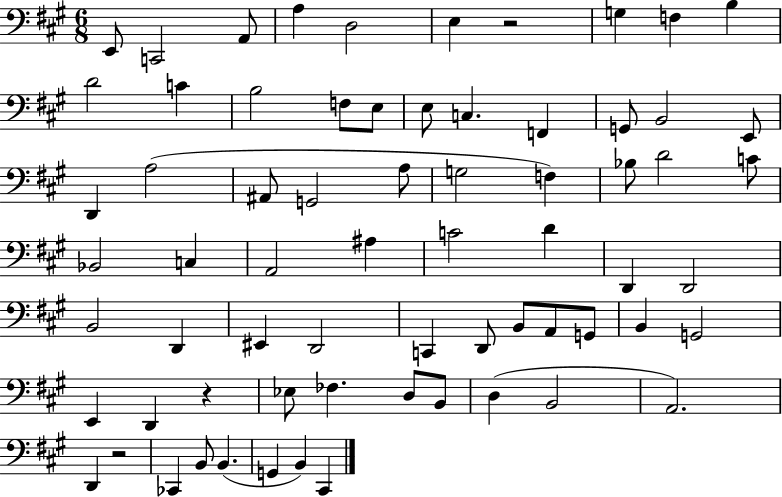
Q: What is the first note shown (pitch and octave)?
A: E2